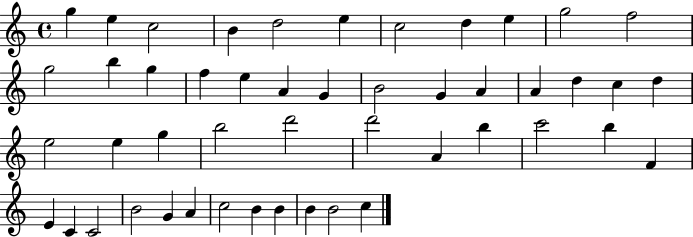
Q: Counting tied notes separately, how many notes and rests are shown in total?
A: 48